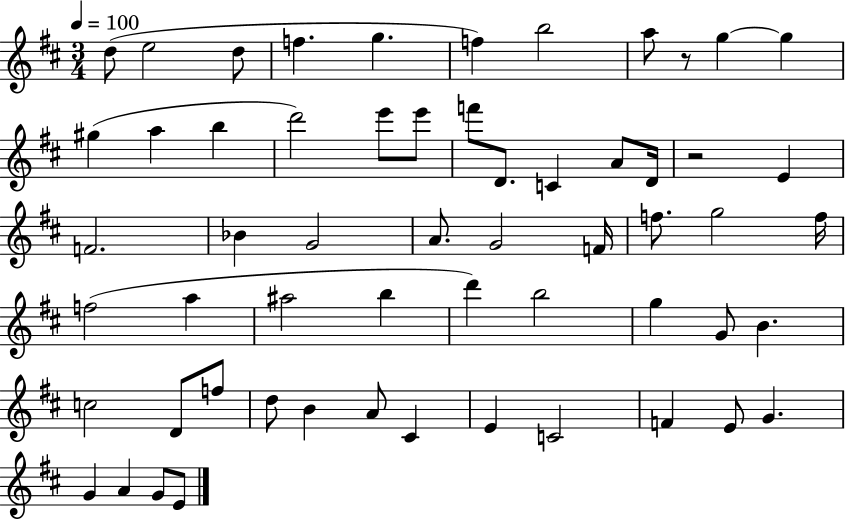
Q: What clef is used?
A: treble